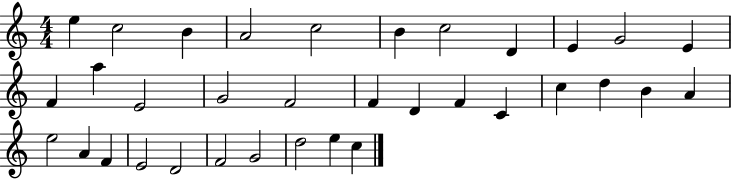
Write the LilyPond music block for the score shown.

{
  \clef treble
  \numericTimeSignature
  \time 4/4
  \key c \major
  e''4 c''2 b'4 | a'2 c''2 | b'4 c''2 d'4 | e'4 g'2 e'4 | \break f'4 a''4 e'2 | g'2 f'2 | f'4 d'4 f'4 c'4 | c''4 d''4 b'4 a'4 | \break e''2 a'4 f'4 | e'2 d'2 | f'2 g'2 | d''2 e''4 c''4 | \break \bar "|."
}